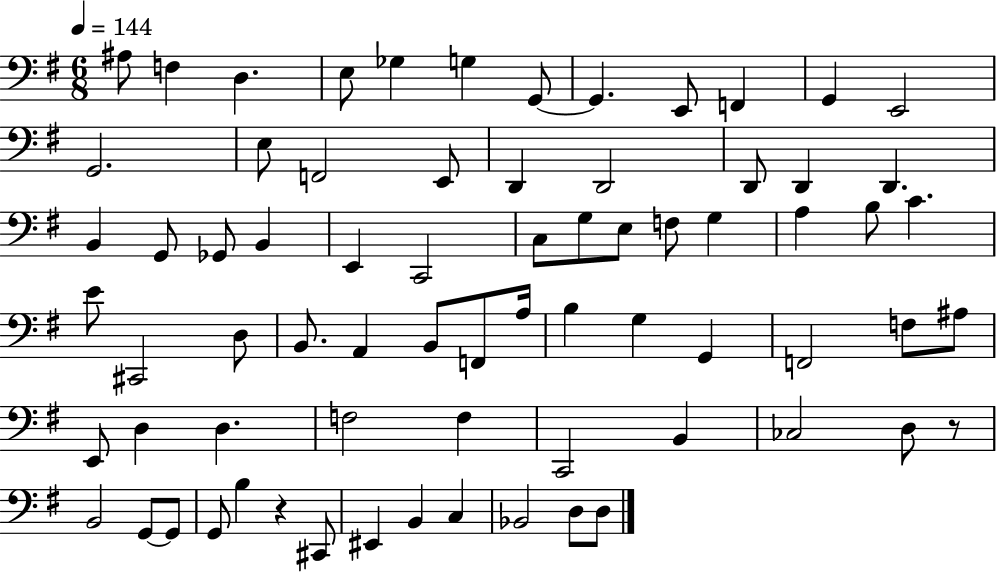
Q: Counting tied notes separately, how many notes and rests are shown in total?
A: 72